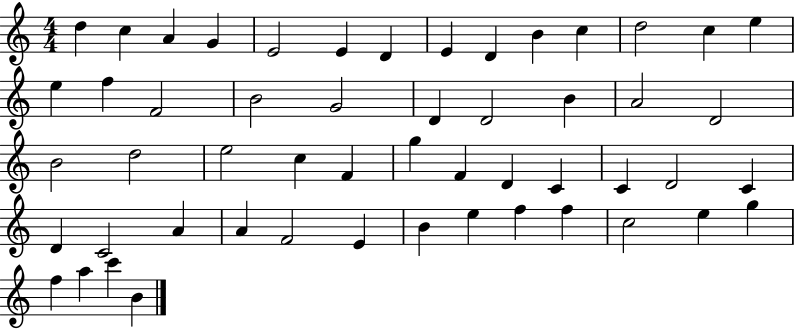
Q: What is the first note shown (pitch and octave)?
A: D5